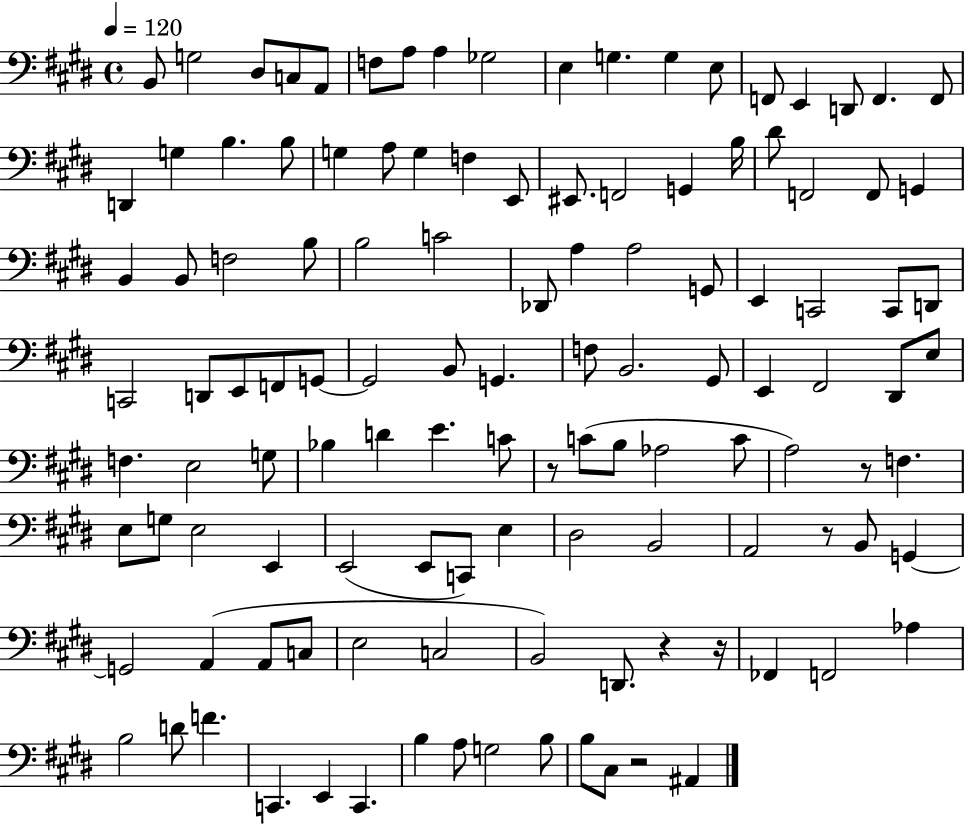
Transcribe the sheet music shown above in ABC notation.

X:1
T:
M:C
L:1/8
Q:1/4=120
K:E clef=bass
B,, =G,4 D, =C, A,, | =F, A, A,2 _G,4 | E,2 =G,3 =G,2 E, | =F,, E,,2 =D,, =F,,3 =F,, |
=D,,2 =G,2 B,3 B, | =G,2 A, =G,2 =F,2 E,, | ^E,,3/2 =F,,4 =G,,2 B,/2 | D =F,,4 =F,, =G,,2 |
B,,2 B,, =F,4 B, | B,4 =C4 | _D,, A,2 A,4 =G,, | E,,2 =C,,4 =C,, =D,, |
=C,,4 =D,, E,, =F,, =G,,- | =G,,4 B,, =G,,3 | =F, B,,6 G,, | E,,2 F,,4 D,, E, |
=F,3 E,4 =G, | _B,2 =D2 E3 =C | z (=C B, _A,4 =C | A,4) z =F,3 |
E, =G, E,4 E,,2 | (E,,4 E,, =C,,) E,2 | D,4 B,,4 | A,,4 z B,, =G,,2- |
=G,,4 (A,,2 A,, =C, | E,4 =C,4 | B,,4) =D,,3/2 z2 z/2 | _F,,2 =F,,4 _A,2 |
B,4 =D =F3 | =C,,3 E,,2 =C,,3 | B,2 A, =G,4 B, | B, C, z4 ^A,,2 |]